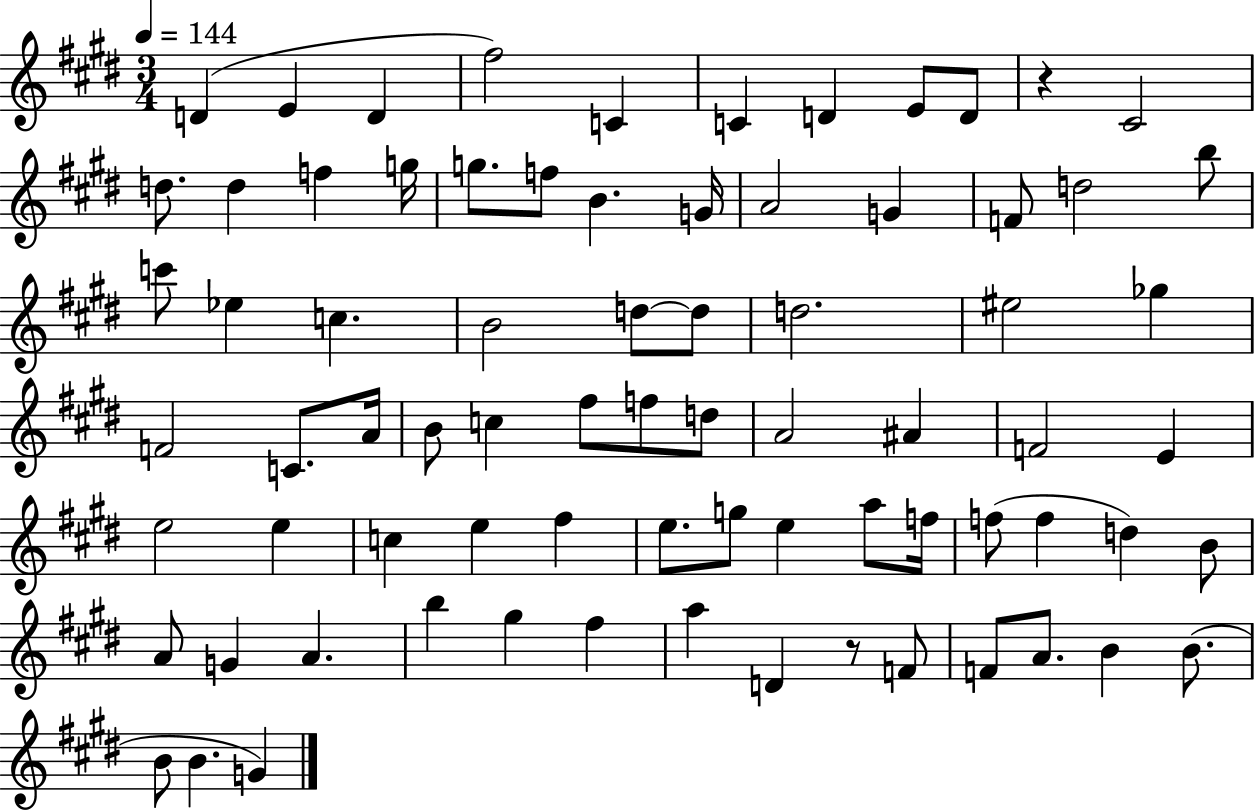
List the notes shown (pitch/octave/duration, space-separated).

D4/q E4/q D4/q F#5/h C4/q C4/q D4/q E4/e D4/e R/q C#4/h D5/e. D5/q F5/q G5/s G5/e. F5/e B4/q. G4/s A4/h G4/q F4/e D5/h B5/e C6/e Eb5/q C5/q. B4/h D5/e D5/e D5/h. E#5/h Gb5/q F4/h C4/e. A4/s B4/e C5/q F#5/e F5/e D5/e A4/h A#4/q F4/h E4/q E5/h E5/q C5/q E5/q F#5/q E5/e. G5/e E5/q A5/e F5/s F5/e F5/q D5/q B4/e A4/e G4/q A4/q. B5/q G#5/q F#5/q A5/q D4/q R/e F4/e F4/e A4/e. B4/q B4/e. B4/e B4/q. G4/q